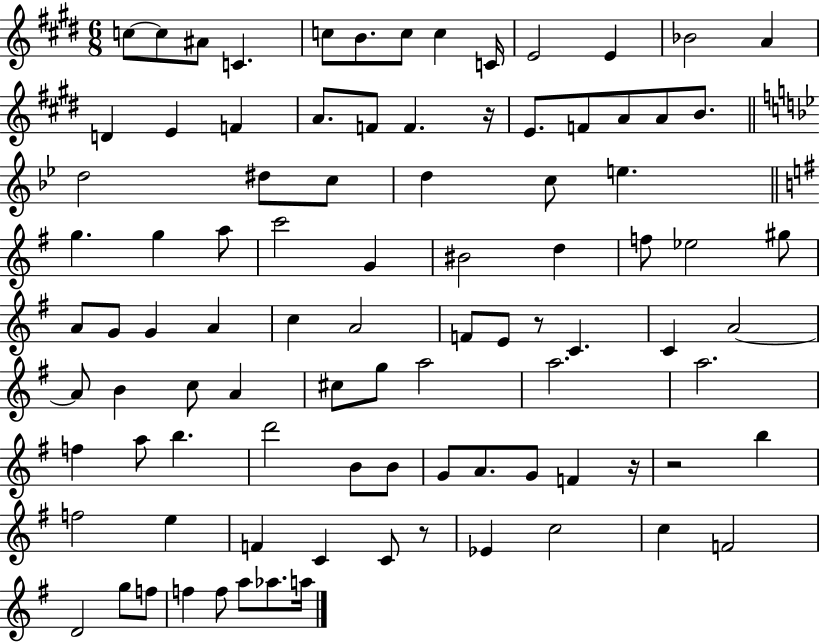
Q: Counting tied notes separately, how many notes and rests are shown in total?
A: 93